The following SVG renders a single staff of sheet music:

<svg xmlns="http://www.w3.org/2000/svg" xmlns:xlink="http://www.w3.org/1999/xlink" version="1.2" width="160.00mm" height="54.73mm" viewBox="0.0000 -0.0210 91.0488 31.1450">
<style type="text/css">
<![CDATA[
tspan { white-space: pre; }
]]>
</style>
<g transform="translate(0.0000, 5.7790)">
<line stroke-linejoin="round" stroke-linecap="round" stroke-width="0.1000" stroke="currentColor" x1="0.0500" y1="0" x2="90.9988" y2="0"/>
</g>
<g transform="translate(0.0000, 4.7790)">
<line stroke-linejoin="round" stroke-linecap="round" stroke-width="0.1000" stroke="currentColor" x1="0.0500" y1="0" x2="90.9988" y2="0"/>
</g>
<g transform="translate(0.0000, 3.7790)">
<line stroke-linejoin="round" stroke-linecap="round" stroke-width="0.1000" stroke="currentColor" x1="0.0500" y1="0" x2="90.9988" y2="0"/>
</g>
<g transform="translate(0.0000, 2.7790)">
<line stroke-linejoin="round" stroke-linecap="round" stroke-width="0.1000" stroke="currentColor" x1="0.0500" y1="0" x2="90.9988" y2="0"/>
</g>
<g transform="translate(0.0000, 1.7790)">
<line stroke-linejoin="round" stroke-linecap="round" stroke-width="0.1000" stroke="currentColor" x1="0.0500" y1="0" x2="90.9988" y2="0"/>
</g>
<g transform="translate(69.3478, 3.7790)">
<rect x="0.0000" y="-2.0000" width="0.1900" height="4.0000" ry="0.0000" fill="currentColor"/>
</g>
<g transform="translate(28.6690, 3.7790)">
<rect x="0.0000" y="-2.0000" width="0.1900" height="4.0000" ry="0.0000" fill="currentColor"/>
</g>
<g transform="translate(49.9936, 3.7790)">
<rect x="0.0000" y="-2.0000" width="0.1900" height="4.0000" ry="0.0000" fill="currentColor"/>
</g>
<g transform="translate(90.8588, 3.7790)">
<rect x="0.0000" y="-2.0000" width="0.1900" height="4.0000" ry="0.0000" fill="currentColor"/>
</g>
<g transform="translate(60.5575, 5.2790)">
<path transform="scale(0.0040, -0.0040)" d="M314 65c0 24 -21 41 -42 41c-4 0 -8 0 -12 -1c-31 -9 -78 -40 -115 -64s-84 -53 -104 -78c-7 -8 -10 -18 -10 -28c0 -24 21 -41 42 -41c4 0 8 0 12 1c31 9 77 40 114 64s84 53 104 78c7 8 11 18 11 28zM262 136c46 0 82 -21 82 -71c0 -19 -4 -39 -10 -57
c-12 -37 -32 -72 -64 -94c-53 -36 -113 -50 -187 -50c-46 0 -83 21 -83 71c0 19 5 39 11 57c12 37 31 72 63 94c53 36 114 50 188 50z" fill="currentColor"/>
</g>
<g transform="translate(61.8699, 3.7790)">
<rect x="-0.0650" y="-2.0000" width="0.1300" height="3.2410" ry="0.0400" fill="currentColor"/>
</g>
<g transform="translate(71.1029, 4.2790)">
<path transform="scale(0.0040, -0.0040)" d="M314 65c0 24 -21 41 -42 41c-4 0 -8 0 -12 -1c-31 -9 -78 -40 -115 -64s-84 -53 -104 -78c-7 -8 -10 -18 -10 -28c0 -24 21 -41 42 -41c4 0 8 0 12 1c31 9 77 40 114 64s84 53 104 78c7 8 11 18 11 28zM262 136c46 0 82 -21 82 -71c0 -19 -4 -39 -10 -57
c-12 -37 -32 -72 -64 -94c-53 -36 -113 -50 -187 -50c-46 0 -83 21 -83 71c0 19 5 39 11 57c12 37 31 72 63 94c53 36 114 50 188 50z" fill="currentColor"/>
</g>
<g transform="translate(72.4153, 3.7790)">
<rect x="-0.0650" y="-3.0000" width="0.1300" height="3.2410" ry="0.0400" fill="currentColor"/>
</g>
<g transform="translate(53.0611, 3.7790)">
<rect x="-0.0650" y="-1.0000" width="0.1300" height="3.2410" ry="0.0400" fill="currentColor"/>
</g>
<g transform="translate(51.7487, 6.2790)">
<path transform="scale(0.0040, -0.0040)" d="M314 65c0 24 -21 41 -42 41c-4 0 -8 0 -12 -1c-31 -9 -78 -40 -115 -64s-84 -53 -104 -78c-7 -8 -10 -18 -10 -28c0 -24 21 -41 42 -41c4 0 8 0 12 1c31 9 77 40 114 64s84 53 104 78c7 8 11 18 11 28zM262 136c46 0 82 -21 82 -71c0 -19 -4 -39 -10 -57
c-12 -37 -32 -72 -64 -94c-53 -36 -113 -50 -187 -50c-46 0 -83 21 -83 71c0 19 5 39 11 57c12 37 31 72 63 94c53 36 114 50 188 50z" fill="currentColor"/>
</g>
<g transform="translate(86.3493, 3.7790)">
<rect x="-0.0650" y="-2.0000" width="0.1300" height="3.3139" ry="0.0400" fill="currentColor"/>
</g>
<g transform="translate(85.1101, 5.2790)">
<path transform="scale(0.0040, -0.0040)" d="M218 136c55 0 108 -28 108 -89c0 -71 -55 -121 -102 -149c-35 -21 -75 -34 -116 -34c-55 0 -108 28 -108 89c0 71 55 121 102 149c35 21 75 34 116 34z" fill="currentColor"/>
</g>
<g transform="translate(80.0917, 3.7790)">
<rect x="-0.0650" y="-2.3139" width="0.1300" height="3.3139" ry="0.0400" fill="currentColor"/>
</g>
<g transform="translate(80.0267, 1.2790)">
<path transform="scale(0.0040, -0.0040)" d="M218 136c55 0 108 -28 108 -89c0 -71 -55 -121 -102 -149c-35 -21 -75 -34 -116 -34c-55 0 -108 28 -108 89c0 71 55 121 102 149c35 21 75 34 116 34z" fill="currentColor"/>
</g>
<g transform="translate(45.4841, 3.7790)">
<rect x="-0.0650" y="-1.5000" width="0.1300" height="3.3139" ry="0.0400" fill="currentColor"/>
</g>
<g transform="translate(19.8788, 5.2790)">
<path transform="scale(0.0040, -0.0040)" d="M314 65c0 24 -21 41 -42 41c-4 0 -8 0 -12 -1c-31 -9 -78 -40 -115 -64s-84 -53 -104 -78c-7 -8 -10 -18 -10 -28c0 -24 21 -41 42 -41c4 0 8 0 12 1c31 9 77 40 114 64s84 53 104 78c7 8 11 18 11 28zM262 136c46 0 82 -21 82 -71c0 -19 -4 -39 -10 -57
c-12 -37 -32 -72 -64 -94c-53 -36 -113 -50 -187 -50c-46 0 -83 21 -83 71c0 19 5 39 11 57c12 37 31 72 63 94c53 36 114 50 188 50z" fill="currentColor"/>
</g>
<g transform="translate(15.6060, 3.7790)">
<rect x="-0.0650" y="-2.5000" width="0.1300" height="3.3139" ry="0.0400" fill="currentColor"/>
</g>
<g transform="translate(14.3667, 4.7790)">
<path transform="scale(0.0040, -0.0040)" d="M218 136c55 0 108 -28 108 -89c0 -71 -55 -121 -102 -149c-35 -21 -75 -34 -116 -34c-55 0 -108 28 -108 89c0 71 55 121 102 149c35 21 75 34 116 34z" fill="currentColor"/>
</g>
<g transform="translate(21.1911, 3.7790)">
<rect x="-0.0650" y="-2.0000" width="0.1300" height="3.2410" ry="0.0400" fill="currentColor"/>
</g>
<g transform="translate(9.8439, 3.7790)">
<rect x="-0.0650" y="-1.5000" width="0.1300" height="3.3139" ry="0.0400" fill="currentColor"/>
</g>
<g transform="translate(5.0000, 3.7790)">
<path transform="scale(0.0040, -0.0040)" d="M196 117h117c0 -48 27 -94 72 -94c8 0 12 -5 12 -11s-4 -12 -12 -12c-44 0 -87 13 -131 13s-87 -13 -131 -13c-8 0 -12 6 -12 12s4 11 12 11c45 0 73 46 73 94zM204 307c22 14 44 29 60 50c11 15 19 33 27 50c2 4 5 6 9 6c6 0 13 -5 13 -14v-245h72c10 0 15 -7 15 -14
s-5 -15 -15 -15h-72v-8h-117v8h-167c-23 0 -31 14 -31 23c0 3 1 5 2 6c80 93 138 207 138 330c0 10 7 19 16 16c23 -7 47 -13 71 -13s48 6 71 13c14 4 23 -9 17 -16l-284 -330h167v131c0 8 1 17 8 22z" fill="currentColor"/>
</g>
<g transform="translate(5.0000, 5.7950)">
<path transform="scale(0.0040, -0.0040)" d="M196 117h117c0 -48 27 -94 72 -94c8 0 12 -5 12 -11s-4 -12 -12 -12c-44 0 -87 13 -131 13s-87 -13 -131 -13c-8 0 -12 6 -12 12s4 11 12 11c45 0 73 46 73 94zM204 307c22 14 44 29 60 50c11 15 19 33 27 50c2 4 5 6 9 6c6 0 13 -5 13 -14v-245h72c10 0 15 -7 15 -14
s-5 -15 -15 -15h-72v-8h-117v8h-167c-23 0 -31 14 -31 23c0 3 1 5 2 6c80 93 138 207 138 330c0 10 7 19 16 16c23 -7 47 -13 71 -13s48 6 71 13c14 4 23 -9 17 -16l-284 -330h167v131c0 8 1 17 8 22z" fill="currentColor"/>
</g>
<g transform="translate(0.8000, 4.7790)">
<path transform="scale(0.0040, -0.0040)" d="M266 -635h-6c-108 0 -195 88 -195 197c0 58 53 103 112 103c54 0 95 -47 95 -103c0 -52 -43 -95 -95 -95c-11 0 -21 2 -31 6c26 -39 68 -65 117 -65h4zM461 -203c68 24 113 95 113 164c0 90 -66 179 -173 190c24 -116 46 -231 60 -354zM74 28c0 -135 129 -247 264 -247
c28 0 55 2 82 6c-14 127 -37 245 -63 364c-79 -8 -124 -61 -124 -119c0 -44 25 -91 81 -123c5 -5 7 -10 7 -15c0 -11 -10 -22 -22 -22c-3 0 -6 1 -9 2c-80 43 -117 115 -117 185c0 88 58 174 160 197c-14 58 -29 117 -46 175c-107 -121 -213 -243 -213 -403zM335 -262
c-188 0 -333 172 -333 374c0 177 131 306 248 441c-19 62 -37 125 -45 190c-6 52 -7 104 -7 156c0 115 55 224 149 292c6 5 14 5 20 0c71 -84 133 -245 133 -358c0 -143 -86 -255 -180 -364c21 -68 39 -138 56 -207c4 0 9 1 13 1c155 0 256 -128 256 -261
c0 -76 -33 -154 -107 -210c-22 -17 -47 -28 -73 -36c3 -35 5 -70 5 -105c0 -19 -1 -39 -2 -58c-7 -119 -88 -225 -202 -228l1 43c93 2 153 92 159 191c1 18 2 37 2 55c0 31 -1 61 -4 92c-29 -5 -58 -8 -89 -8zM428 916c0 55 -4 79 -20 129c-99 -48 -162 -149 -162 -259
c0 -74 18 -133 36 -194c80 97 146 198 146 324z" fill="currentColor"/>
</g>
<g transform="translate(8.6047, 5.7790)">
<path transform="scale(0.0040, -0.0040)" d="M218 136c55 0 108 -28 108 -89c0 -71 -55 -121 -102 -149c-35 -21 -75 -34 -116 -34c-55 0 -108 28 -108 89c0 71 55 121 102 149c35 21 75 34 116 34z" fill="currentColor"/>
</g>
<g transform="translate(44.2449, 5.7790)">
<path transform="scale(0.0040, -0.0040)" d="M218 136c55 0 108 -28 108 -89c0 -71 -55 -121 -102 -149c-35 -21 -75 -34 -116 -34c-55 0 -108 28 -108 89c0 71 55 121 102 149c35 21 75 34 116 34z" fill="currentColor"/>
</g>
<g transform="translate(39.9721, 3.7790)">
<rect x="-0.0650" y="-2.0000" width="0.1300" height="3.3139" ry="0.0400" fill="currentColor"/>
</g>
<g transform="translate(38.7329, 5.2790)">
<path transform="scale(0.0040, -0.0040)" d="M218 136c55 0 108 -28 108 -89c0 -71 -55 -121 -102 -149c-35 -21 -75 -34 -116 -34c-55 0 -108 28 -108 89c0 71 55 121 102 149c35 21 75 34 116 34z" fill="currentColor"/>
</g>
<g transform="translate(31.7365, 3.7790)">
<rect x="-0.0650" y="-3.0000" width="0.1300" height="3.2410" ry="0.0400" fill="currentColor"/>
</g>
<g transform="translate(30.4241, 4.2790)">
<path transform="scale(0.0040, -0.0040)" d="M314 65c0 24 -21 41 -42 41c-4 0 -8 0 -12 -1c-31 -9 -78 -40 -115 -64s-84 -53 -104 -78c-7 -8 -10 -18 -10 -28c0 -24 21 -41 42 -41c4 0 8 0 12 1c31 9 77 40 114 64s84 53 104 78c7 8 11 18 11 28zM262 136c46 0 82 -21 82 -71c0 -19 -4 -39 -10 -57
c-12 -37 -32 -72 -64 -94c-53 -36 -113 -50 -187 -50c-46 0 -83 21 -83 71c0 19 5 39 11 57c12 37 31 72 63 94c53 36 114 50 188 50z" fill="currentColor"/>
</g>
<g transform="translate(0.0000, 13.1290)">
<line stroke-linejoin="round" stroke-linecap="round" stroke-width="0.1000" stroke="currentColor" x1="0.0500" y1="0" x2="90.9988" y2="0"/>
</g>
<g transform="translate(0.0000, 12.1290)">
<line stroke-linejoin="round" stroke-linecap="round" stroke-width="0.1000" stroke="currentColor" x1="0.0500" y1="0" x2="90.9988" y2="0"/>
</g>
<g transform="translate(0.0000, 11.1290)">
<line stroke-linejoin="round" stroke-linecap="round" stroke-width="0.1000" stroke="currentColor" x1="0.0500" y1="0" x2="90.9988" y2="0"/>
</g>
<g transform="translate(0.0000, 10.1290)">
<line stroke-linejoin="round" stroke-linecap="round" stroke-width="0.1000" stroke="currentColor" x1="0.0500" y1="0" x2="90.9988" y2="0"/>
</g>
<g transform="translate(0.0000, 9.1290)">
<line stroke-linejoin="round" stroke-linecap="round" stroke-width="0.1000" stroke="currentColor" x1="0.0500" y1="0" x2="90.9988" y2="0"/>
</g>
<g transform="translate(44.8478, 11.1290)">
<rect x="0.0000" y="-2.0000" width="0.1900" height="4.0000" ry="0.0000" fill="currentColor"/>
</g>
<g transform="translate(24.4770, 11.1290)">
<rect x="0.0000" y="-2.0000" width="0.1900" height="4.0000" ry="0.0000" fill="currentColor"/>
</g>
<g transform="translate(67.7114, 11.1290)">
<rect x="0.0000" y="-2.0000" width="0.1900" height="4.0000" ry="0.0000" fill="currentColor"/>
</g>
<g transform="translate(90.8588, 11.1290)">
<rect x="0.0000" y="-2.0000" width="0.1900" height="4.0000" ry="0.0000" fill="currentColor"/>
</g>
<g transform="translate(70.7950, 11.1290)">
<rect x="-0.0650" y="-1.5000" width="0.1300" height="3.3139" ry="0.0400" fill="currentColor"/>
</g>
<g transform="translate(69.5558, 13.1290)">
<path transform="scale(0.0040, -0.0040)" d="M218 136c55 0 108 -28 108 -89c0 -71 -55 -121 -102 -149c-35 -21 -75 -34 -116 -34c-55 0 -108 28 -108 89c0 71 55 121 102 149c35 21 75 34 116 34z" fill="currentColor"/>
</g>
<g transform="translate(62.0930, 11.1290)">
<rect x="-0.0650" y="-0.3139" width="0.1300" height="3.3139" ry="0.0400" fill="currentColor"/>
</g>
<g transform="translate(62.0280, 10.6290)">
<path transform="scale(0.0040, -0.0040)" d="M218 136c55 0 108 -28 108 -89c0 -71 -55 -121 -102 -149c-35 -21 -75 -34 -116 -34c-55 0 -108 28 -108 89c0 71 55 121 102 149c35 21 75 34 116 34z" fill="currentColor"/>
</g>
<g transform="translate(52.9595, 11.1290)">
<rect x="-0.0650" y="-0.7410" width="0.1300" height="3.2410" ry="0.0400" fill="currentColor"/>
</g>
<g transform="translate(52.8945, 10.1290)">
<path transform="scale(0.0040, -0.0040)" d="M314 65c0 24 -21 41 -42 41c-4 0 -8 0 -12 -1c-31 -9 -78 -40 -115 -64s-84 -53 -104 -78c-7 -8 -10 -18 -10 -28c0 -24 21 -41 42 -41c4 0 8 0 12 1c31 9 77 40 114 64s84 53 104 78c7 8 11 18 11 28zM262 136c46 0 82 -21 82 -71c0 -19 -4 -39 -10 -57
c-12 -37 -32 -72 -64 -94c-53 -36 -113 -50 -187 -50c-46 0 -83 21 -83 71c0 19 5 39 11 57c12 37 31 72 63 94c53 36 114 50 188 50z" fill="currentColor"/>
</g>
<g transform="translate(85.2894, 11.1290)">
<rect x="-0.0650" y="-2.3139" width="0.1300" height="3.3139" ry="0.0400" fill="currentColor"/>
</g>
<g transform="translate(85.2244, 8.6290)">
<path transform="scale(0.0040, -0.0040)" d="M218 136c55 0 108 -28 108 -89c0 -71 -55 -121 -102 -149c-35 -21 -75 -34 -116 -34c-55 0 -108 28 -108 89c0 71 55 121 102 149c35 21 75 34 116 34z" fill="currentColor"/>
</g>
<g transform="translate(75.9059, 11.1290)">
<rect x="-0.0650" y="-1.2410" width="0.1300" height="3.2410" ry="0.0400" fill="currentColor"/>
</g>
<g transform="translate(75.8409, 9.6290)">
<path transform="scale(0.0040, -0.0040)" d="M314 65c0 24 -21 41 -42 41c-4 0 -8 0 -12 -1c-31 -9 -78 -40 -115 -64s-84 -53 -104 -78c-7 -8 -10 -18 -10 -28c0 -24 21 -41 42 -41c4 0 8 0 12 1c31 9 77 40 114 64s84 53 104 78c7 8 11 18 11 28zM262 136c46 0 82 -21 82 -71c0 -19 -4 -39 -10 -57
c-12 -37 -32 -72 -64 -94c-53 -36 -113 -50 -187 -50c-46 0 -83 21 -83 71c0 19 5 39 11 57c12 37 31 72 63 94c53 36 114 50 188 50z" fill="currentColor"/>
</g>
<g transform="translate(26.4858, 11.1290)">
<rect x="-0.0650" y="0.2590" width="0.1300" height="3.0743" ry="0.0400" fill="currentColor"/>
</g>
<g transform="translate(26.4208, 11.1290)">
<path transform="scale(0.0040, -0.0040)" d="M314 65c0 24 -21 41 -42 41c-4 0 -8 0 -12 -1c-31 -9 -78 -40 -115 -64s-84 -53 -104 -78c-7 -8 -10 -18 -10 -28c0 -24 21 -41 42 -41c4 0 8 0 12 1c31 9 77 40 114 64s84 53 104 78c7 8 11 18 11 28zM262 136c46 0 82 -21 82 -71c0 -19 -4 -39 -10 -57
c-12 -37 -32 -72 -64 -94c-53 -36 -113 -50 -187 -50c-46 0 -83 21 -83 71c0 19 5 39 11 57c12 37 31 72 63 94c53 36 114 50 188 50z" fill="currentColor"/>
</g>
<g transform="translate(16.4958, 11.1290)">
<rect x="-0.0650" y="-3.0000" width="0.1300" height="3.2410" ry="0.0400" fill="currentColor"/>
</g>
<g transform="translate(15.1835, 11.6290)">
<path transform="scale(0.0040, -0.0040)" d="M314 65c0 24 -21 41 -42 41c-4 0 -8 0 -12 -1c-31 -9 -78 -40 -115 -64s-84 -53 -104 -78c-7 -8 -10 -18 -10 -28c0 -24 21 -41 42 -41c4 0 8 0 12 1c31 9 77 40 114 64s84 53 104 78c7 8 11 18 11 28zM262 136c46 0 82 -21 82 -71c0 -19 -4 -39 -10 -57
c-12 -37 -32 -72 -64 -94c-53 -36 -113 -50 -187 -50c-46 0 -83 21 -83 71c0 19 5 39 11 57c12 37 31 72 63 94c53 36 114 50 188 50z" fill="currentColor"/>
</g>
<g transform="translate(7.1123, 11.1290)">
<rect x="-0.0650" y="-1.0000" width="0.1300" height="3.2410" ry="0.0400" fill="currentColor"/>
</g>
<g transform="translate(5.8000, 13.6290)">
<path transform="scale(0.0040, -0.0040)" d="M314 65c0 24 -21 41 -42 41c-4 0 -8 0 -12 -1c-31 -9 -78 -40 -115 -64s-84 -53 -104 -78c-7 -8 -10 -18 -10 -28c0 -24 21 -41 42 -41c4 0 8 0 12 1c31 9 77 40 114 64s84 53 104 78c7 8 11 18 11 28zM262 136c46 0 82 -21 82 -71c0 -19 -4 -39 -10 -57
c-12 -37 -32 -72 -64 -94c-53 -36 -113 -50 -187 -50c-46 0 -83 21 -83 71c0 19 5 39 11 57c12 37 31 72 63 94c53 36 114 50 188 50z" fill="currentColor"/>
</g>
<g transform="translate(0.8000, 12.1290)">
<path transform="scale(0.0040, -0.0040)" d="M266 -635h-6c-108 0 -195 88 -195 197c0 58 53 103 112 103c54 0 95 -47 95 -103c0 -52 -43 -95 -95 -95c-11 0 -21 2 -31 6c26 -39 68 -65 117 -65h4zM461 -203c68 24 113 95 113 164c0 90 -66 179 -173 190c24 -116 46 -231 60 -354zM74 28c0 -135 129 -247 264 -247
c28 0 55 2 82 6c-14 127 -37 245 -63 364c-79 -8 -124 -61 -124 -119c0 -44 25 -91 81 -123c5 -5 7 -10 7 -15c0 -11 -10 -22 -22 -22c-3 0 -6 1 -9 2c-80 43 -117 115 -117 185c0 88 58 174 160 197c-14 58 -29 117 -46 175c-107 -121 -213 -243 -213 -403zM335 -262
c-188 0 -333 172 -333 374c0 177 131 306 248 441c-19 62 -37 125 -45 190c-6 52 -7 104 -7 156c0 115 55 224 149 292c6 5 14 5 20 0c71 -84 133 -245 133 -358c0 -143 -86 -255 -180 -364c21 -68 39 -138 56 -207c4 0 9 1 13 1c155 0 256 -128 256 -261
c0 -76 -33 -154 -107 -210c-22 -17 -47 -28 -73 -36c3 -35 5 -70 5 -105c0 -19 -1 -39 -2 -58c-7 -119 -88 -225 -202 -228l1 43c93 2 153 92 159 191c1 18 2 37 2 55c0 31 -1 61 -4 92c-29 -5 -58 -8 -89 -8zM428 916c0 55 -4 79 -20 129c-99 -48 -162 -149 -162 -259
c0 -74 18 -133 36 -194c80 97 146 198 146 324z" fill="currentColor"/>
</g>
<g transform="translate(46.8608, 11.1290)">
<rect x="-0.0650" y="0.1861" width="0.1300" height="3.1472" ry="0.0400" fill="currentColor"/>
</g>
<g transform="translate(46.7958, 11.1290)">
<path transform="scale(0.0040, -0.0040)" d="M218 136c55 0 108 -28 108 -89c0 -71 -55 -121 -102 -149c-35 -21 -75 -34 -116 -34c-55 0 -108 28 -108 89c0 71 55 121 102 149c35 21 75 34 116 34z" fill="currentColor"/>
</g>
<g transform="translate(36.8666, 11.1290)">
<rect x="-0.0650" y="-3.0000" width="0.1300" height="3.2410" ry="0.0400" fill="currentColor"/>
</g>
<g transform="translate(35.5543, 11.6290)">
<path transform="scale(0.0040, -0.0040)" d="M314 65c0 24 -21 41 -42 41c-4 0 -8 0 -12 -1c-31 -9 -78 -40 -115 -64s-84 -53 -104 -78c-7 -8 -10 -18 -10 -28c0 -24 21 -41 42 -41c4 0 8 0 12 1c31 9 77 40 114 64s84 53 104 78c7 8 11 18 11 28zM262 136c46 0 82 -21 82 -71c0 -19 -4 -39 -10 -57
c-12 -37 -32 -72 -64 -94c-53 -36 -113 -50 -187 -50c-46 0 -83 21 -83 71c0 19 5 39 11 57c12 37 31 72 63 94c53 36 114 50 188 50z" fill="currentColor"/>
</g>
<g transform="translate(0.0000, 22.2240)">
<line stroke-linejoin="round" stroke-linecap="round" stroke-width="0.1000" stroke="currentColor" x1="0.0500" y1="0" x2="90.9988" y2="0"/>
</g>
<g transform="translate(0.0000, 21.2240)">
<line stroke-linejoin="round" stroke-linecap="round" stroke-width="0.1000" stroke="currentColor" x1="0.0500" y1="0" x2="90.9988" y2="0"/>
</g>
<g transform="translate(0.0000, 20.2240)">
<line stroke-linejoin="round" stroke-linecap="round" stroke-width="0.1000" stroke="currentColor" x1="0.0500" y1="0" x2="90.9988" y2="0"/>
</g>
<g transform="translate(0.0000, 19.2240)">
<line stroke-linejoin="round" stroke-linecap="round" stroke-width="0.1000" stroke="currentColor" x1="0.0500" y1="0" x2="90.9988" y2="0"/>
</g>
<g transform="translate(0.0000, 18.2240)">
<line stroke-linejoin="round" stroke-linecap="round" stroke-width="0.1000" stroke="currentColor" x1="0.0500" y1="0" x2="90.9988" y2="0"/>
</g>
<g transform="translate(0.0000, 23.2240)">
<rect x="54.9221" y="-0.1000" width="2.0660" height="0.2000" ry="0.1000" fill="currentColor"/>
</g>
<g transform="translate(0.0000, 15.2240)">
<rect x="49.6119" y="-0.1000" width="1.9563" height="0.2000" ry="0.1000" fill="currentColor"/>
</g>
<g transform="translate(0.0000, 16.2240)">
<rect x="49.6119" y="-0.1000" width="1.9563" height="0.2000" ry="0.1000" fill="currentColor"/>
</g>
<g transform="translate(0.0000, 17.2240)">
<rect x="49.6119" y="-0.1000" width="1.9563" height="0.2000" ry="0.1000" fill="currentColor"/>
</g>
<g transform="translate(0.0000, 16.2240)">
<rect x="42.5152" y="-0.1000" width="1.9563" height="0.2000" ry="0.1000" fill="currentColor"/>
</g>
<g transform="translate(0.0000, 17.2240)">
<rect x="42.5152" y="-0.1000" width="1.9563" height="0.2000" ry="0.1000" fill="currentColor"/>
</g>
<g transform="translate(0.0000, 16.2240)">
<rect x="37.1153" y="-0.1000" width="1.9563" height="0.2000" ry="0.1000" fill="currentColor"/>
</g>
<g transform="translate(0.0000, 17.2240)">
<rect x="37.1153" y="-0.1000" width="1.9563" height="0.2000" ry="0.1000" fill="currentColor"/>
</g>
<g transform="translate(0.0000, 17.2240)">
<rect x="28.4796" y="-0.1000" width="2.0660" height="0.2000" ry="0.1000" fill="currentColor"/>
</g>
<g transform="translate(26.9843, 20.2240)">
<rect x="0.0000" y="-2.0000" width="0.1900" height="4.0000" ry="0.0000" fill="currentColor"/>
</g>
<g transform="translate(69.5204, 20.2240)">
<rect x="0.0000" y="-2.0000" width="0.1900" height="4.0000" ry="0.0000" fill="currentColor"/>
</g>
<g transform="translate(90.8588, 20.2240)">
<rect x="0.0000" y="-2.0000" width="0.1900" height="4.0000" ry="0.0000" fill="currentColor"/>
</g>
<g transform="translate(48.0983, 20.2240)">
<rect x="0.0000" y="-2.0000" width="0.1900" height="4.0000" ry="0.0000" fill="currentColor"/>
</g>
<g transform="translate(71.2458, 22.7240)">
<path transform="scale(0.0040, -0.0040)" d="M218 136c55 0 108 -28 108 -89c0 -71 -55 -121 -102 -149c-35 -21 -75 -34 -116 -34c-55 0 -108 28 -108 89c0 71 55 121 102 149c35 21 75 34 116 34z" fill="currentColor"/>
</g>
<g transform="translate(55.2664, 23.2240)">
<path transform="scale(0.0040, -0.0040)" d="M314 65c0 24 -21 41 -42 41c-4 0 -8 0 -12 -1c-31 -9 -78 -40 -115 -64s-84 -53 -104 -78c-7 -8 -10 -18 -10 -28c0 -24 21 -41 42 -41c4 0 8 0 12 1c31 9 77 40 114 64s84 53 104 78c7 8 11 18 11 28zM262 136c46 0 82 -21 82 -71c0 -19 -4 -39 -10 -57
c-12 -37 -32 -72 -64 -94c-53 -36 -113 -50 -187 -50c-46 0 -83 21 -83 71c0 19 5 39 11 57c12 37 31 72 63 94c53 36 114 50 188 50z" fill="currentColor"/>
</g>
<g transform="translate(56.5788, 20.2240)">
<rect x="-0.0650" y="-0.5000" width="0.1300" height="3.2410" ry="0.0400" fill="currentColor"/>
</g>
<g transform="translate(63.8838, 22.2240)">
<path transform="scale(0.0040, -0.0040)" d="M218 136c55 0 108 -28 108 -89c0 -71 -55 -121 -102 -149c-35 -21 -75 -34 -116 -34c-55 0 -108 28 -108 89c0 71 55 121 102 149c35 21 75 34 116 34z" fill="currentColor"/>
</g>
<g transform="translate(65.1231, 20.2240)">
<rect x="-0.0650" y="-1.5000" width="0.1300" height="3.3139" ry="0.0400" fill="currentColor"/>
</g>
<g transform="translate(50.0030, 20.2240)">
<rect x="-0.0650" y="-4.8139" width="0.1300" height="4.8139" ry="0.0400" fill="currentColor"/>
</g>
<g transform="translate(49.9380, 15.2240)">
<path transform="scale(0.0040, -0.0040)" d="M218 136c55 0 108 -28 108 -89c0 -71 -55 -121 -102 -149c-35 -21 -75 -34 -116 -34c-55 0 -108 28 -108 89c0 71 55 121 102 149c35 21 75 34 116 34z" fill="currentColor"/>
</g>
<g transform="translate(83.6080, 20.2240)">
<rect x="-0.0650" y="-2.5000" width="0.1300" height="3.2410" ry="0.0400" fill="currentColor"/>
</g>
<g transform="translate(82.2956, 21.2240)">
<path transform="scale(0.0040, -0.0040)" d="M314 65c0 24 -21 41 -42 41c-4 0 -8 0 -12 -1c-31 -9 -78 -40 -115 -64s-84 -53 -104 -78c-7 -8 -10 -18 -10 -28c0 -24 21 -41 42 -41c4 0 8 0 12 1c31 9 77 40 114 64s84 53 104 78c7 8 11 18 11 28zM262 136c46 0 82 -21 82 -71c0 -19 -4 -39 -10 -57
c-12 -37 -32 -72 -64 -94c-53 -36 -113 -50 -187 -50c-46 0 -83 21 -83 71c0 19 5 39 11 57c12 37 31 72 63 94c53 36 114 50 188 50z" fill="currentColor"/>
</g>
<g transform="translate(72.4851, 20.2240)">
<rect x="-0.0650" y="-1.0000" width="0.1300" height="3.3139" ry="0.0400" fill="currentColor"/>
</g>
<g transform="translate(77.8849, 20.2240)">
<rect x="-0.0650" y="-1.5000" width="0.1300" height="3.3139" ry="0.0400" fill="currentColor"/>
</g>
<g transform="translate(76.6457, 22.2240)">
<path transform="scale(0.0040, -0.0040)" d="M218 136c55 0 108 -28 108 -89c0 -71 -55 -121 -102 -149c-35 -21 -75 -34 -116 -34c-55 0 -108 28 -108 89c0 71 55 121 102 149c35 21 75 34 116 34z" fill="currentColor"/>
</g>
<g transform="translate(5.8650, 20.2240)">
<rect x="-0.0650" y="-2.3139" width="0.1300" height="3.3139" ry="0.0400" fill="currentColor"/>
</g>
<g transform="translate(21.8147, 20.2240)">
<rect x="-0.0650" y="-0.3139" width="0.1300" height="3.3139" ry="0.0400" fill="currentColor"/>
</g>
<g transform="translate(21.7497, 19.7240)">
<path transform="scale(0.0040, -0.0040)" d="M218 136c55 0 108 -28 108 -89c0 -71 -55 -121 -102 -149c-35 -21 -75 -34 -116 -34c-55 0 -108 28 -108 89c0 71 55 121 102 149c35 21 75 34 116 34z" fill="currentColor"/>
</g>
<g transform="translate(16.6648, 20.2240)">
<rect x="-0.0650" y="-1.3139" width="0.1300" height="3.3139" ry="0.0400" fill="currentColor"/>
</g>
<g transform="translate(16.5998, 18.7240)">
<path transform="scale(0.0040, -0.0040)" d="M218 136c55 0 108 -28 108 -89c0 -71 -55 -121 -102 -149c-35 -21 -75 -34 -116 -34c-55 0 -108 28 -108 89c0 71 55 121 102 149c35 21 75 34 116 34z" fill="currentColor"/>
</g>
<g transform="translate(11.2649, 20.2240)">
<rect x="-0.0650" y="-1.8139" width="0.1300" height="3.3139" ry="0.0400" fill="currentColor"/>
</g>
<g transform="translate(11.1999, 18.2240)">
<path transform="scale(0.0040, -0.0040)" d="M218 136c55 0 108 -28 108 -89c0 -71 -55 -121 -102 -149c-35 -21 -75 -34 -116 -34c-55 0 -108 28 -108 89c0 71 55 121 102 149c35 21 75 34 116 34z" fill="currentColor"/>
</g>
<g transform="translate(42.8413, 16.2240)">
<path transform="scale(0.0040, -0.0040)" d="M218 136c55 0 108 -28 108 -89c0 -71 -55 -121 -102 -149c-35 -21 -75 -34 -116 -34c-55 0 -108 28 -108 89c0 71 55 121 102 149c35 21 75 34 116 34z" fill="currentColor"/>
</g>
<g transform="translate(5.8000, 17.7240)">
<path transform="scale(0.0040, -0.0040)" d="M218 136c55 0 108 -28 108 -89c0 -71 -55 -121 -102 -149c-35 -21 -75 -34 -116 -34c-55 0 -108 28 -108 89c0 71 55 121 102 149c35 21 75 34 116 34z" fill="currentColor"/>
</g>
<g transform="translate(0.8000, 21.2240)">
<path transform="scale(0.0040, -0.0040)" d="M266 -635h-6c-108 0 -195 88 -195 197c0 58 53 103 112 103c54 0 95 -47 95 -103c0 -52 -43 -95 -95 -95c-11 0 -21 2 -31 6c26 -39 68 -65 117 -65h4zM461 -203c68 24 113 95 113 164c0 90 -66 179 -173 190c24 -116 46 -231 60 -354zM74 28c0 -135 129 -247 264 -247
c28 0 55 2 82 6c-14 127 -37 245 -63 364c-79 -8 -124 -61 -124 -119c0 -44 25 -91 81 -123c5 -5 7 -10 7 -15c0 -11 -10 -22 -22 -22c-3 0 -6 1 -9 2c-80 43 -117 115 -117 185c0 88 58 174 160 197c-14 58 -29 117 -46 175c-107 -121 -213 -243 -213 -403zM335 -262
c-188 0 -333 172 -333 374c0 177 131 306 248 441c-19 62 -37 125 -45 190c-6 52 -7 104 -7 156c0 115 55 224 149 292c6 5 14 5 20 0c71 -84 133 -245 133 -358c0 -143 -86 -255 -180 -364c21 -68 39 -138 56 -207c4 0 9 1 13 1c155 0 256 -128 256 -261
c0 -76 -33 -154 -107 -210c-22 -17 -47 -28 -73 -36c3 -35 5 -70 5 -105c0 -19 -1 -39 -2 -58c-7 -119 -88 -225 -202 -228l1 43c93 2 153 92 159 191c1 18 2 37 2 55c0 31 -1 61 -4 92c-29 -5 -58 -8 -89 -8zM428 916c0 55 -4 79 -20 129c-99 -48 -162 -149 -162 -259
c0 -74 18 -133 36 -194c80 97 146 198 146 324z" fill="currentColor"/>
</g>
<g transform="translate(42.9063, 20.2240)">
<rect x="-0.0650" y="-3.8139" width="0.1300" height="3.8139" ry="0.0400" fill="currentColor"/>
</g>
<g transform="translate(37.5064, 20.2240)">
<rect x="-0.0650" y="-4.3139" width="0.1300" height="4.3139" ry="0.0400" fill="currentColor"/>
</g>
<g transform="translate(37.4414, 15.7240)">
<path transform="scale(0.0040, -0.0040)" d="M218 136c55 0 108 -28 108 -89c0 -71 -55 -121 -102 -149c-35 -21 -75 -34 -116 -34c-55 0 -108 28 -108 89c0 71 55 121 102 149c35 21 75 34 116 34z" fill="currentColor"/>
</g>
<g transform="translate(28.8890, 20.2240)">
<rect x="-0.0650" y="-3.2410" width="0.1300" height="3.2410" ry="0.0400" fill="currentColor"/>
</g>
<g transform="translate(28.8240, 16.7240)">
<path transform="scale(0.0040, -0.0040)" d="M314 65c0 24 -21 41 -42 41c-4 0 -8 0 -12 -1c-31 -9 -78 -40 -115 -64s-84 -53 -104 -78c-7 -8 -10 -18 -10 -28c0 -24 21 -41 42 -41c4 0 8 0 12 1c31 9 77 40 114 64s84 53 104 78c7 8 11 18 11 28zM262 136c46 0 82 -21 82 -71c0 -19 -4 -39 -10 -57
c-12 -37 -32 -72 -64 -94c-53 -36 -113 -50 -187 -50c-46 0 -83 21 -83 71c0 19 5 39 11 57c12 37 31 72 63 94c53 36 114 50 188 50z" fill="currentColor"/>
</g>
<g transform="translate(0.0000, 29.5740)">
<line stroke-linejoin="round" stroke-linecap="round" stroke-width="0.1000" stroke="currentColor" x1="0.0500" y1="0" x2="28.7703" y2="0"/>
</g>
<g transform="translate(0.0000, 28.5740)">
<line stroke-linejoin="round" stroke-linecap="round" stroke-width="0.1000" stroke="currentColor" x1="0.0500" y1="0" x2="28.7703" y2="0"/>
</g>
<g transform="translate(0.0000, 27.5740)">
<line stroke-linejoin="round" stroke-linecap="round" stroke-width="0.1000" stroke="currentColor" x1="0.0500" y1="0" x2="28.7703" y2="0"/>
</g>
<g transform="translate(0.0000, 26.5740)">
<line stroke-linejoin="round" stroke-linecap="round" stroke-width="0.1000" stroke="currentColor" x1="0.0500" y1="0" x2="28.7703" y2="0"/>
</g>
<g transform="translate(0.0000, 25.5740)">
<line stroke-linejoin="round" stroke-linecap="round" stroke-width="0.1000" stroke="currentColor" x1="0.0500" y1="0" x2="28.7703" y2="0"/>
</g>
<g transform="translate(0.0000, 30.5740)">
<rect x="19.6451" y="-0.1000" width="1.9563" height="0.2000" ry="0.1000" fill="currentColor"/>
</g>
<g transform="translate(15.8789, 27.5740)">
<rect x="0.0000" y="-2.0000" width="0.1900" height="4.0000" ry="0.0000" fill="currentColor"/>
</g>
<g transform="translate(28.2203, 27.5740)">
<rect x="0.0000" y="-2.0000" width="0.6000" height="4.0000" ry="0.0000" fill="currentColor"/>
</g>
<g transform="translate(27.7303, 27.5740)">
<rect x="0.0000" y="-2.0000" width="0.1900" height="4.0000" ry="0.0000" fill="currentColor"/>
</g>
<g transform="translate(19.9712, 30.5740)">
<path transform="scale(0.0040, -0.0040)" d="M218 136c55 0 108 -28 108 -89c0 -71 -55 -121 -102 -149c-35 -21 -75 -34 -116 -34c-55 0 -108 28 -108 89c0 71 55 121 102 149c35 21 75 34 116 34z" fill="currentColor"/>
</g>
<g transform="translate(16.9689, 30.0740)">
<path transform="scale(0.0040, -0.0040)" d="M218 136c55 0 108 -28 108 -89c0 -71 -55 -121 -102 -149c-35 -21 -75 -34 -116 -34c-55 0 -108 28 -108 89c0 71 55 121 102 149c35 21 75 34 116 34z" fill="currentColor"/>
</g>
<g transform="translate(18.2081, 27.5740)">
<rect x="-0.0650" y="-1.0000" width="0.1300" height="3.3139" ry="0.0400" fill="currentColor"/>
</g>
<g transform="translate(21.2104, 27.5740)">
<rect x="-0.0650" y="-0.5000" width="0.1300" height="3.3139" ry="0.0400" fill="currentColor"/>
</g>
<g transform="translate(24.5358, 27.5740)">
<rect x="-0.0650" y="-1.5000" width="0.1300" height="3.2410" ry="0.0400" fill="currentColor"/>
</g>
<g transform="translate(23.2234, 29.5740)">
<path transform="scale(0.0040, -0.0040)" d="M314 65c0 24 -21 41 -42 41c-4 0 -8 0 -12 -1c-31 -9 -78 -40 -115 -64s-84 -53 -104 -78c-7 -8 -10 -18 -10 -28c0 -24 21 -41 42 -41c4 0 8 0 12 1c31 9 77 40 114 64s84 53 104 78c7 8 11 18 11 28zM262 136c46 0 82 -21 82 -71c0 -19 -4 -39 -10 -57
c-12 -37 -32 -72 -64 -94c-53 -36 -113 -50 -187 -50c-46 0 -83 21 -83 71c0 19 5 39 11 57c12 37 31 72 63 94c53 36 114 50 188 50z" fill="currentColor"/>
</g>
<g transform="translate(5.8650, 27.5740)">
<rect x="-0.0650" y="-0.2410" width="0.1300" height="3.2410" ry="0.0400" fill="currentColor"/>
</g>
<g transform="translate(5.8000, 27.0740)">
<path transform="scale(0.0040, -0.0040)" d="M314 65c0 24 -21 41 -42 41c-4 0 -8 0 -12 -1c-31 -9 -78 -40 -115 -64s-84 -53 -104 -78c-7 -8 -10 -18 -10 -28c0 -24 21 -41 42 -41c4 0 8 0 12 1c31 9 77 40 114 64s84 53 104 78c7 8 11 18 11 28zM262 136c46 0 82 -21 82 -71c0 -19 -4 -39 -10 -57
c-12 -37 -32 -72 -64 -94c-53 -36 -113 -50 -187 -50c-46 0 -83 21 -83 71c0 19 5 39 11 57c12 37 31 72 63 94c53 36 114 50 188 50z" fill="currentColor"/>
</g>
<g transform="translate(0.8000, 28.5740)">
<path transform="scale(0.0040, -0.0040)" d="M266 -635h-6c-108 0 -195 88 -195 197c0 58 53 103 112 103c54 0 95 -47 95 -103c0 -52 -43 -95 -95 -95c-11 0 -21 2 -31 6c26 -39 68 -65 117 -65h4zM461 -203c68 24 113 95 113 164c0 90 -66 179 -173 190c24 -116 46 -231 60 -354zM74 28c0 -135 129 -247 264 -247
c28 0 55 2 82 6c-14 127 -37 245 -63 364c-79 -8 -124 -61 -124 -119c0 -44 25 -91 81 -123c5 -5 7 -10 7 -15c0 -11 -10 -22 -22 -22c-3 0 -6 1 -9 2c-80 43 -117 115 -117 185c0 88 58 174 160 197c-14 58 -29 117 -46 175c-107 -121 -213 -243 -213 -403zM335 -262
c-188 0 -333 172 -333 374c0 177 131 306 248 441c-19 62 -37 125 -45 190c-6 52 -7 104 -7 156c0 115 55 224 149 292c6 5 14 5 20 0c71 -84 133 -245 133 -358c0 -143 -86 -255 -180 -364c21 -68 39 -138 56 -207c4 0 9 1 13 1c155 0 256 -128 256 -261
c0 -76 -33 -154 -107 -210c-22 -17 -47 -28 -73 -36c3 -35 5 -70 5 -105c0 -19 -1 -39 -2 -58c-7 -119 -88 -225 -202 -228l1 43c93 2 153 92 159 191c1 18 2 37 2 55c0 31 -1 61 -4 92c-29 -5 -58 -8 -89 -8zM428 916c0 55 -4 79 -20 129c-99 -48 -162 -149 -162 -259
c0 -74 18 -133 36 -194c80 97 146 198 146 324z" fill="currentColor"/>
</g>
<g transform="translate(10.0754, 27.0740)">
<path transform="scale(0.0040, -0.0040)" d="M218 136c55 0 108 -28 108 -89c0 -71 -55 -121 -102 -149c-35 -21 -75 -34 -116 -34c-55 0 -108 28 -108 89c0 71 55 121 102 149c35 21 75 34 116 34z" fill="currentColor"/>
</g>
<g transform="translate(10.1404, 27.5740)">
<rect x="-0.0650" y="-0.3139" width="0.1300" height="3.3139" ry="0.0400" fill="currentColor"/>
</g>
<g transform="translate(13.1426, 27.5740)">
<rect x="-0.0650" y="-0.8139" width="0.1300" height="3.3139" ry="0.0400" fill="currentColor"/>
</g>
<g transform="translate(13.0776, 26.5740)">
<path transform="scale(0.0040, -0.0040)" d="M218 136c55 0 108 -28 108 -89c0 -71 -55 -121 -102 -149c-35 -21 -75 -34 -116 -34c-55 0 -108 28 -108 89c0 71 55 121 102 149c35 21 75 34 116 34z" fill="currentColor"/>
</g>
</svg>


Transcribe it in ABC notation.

X:1
T:
M:4/4
L:1/8
K:C
E2 G2 F4 | A4 F2 E2 | D4 F4 | A4 g2 F2 |
D4 A4 | B4 A4 | B2 d4 c2 | E2 e4 g2 |
g2 f2 e2 c2 | b4 d'2 c'2 | e'2 C4 E2 | D2 E2 G4 |
c4 c2 d2 | D2 C2 E4 |]